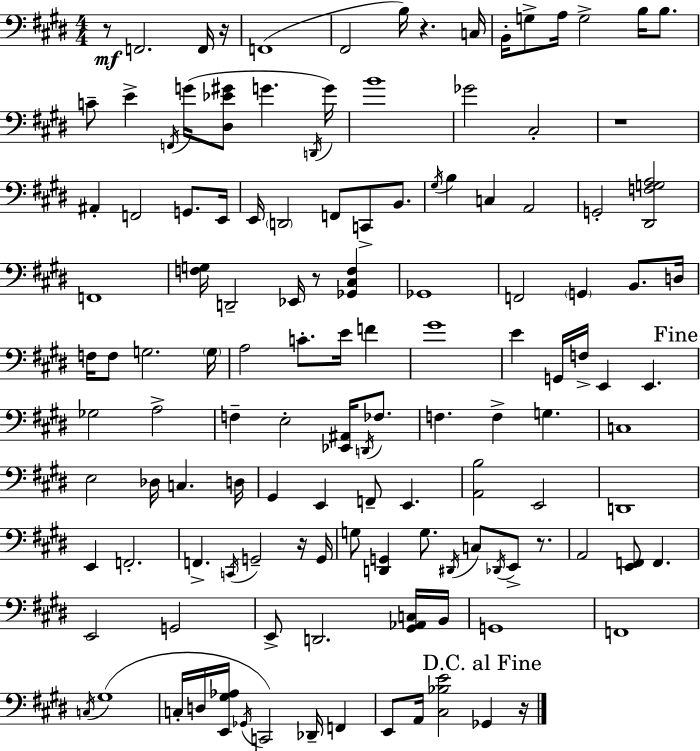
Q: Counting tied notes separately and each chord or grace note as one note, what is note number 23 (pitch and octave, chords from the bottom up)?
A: C#3